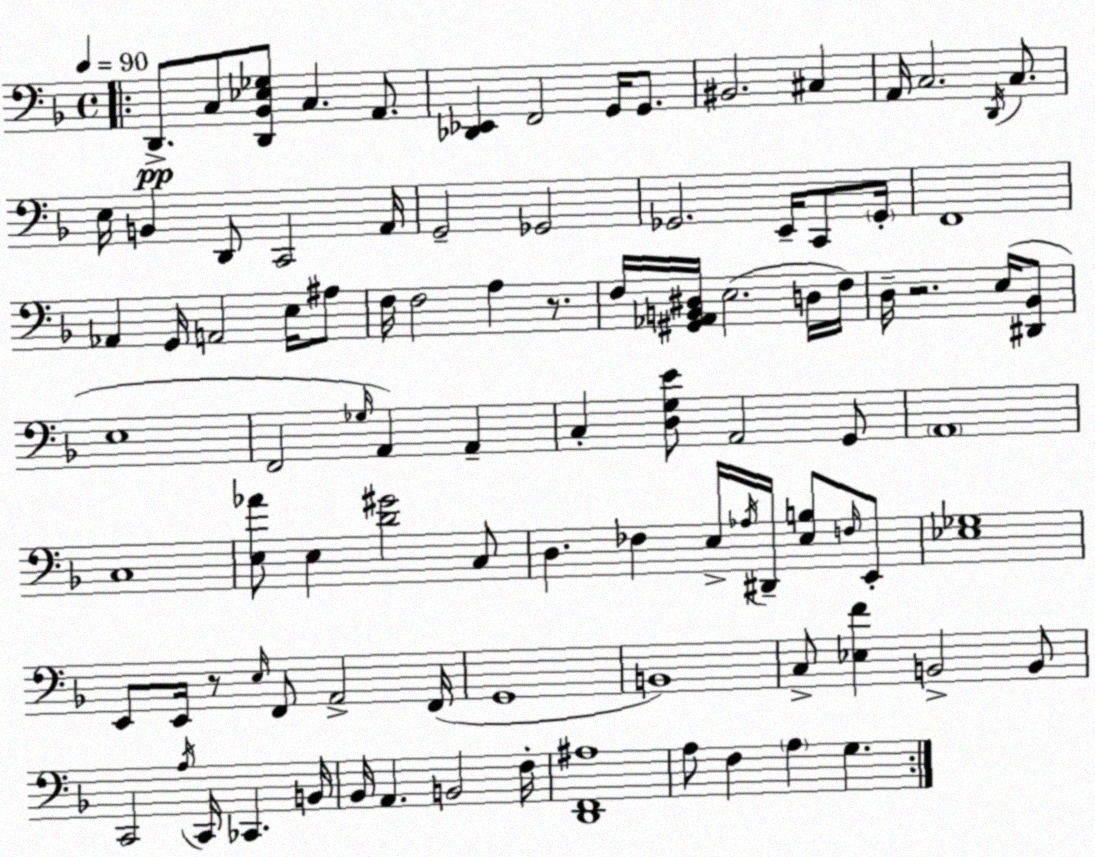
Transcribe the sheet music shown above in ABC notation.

X:1
T:
M:C
L:1/8
Q:1/4=90
K:F clef=bass
|: !pp!!accent!D,,3/2 C, [D,,B,,_E,_G,] C,3 A,,3/2 | [_D,,_E,,]2 F,,4 G,,/2 G,,3/2 | ^B,,6 ^C,2 | A,,/2 C,6 {/D,,/2} C,3/2 |
E,/2 =B,,2 D,, C,,4 A,,/2 | !tenuto!G,,4 _G,,4 | _G,,6 !tenuto!E,,/2 C,, ._G,,/2 | F,,8 |
_A,,2 G,,/2 =A,,4 E,/2 ^A, | F,/2 F,4 A,2 z3/2 | F,/2 [^G,,_A,,=B,,^D,]/2 (E,6 =D,/2 F,/2) | !tenuto!D,/2 z6 (E,/2 [^D,,B,,] |
E,8 | F,,4 {_G,/2} A,,2) !tenuto!A,,2 | .C,2 [D,G,E] A,,4 G,, | A,,8 |
C,8 | [E,_A] E,2 [D^G]4 C, | D,3 _F,2 !accent!E,/2 {/_A,/2} !tenuto!^D,,/2 [E,=B,] {=F,/2} .E,, | [_E,_G,]8 |
E,, E,,/2 z {E,/2} F,, !accent!A,,4 (F,,/2 | G,,8 | =B,,8) | !accent!C, [_E,F]2 !accent!=B,,4 =B,, |
C,,4 {/A,/2} C,,/2 _C,,3 =B,,/2 | B,,/2 A,,3 =B,,4 .F,/2 | [D,,F,,^A,]8 | A, F,2 A,2 G,3 :|